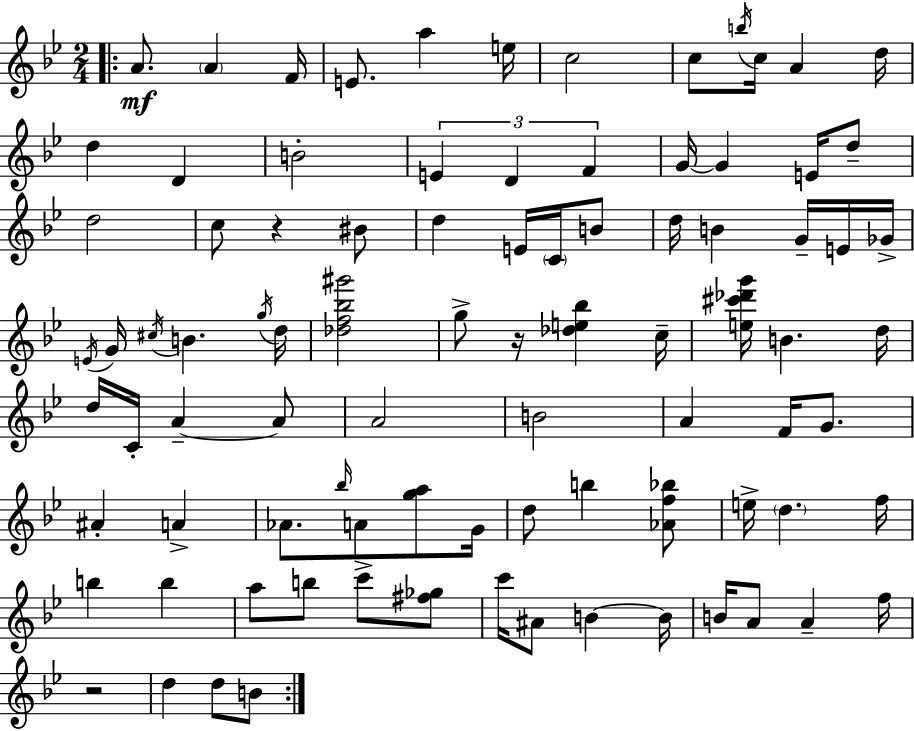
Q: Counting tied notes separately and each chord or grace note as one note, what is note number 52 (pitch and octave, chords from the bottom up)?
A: A4